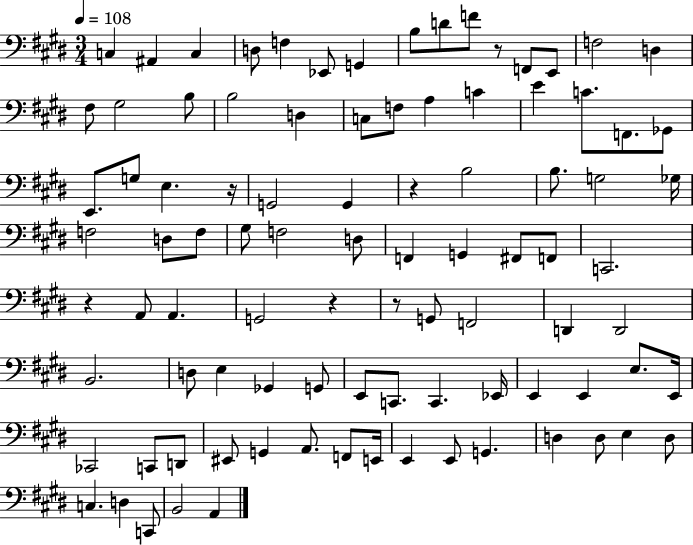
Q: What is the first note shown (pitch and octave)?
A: C3